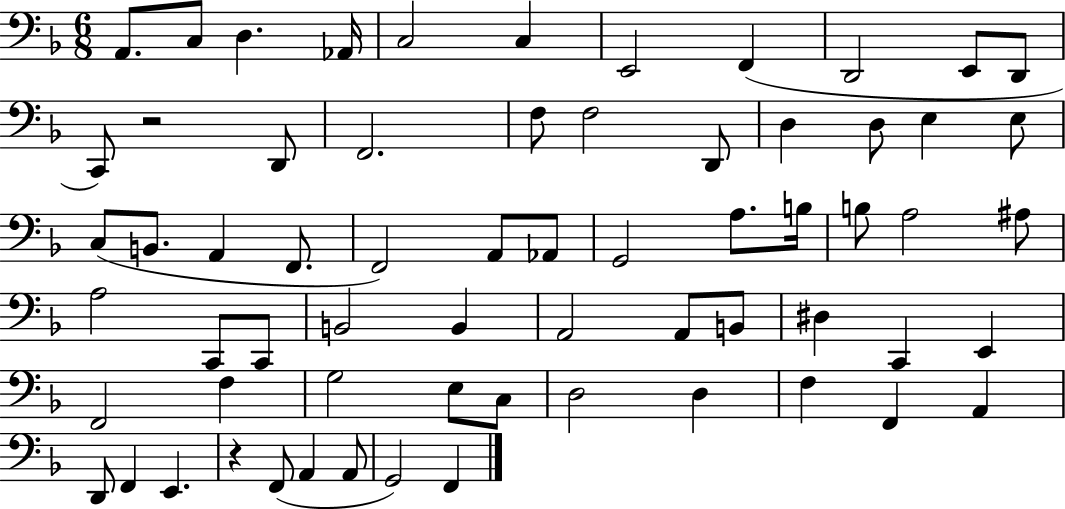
A2/e. C3/e D3/q. Ab2/s C3/h C3/q E2/h F2/q D2/h E2/e D2/e C2/e R/h D2/e F2/h. F3/e F3/h D2/e D3/q D3/e E3/q E3/e C3/e B2/e. A2/q F2/e. F2/h A2/e Ab2/e G2/h A3/e. B3/s B3/e A3/h A#3/e A3/h C2/e C2/e B2/h B2/q A2/h A2/e B2/e D#3/q C2/q E2/q F2/h F3/q G3/h E3/e C3/e D3/h D3/q F3/q F2/q A2/q D2/e F2/q E2/q. R/q F2/e A2/q A2/e G2/h F2/q